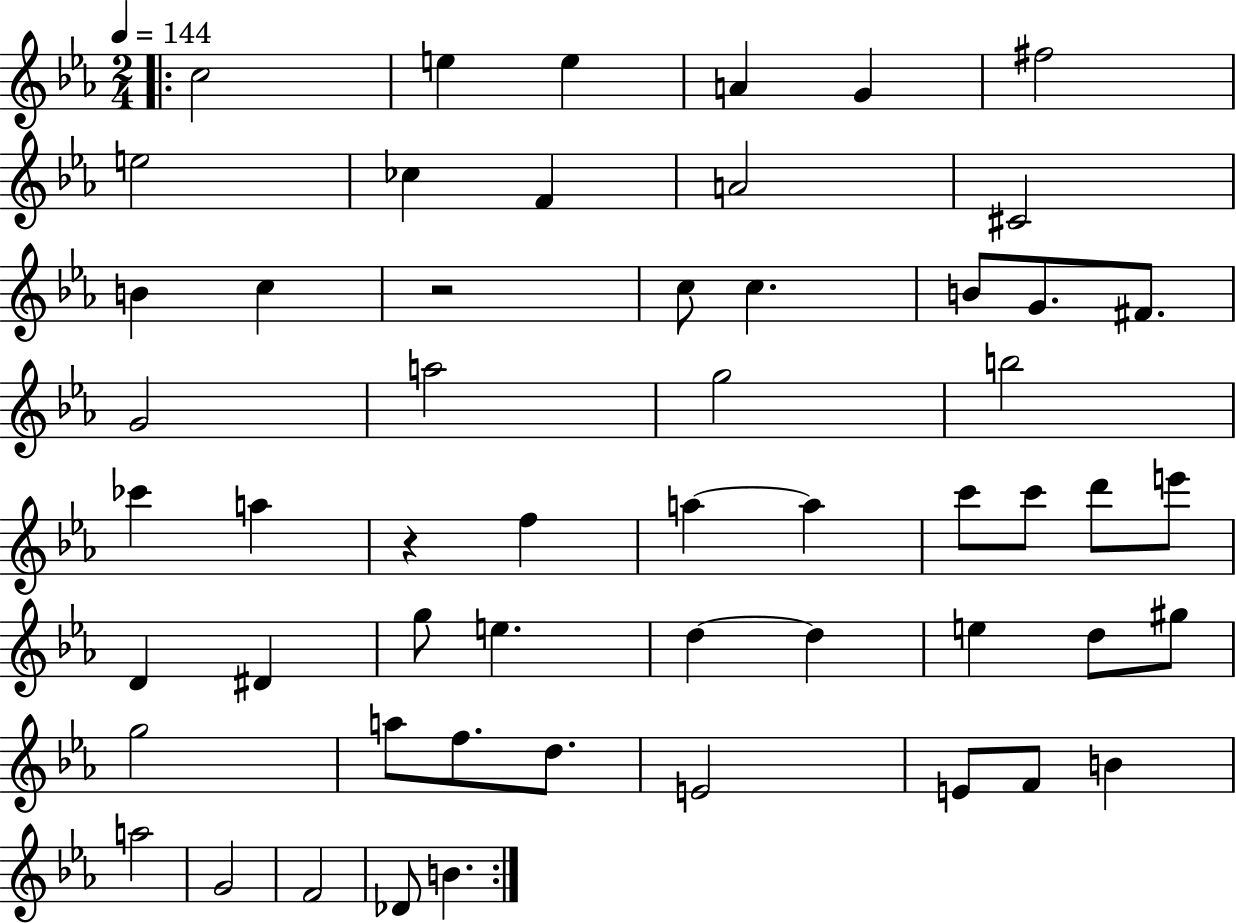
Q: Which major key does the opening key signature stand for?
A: Eb major